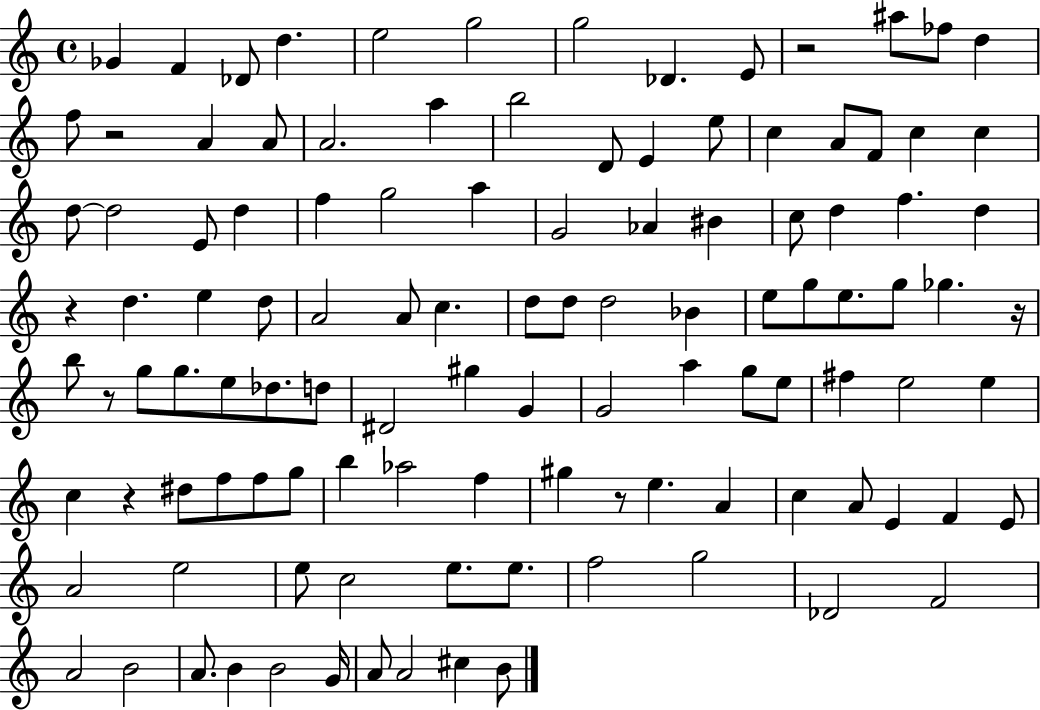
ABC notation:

X:1
T:
M:C
L:1/8
K:C
_G2 F2 _D =d3 | e4 g4 | g4 _D3 E | z4 ^a _f d2 |
f z4 A2 A | A6 a2 | b4 D E2 e | c2 A F c2 c2 |
d- d4 E d2 | f2 g4 a2 | G4 _A2 ^B2 | c d2 f3 d2 |
z2 d3 e2 d | A4 A c3 | d d d4 _B2 | e g e3/2 g _g3 z/2 |
b z g g3/2 e _d3/2 =d | ^D4 ^g2 =G2 | G4 a2 g e | ^f2 e4 e2 |
c2 z2 ^d f f g | b2 _a4 f2 | ^g2 z e3 A2 | c2 A E2 F2 E |
A4 e4 | e c4 e3/2 e3/2 | f4 g4 | _D4 F4 |
A4 B4 | A3/2 B2 B4 G/2 | A A4 ^c2 B |]